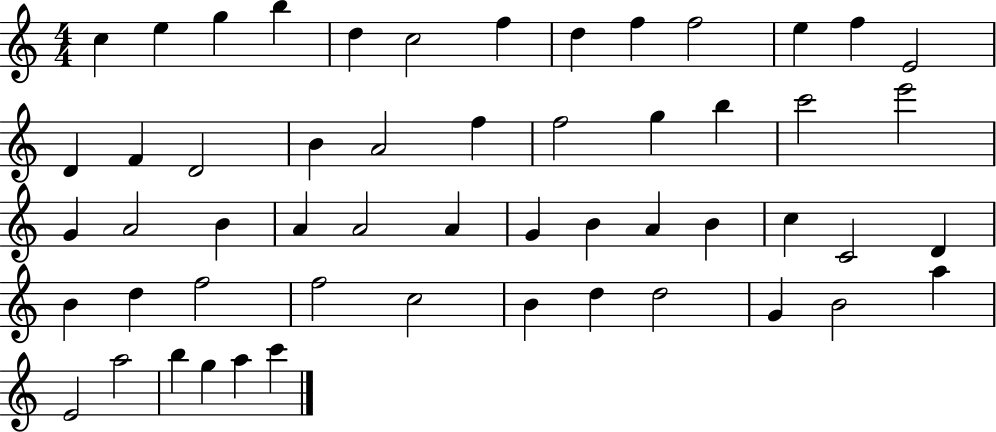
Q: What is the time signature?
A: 4/4